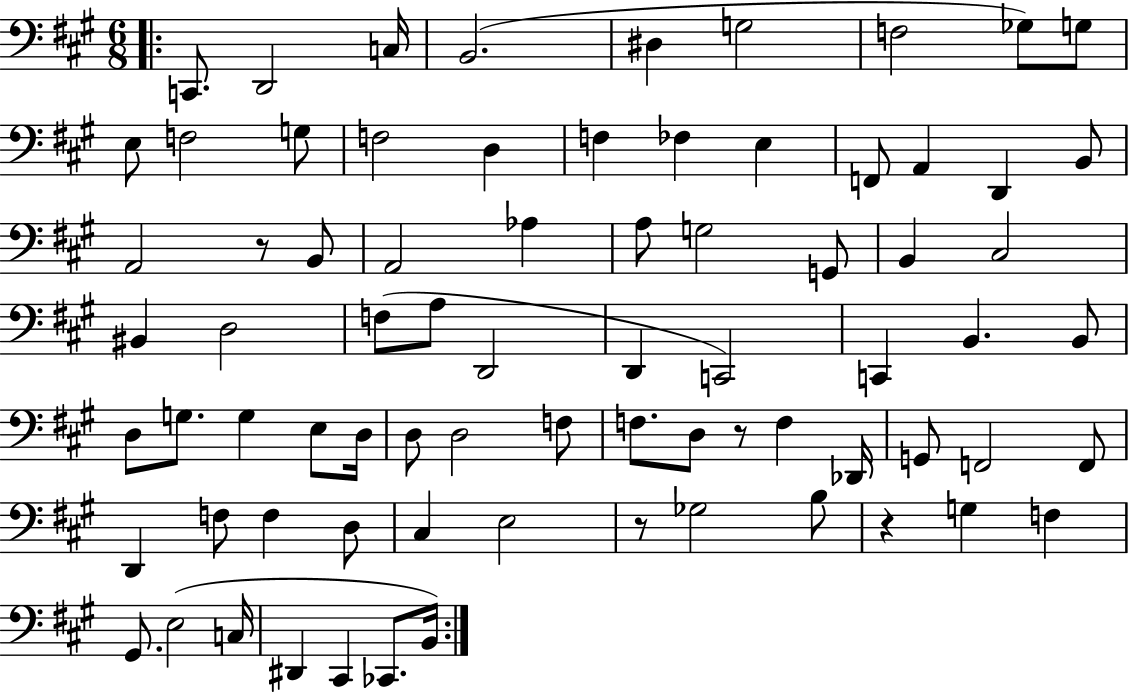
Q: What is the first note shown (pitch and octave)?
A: C2